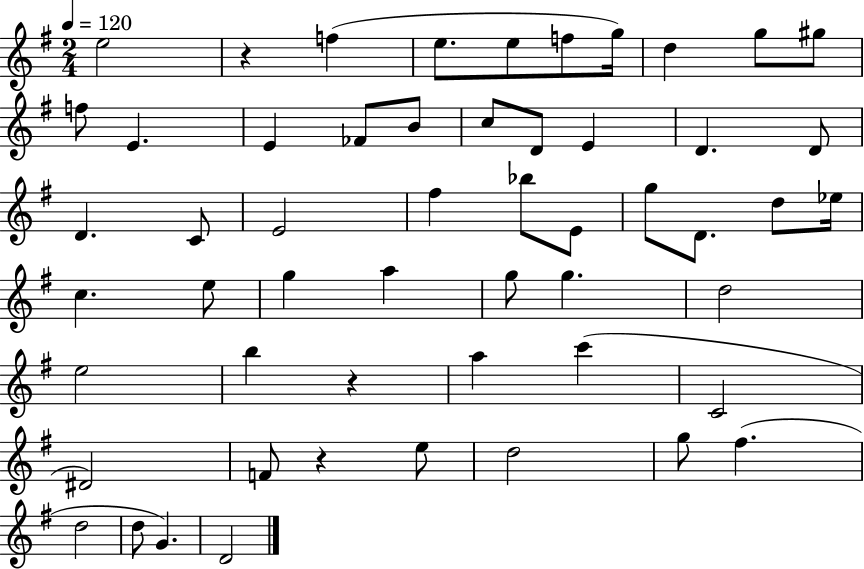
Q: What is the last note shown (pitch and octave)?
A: D4